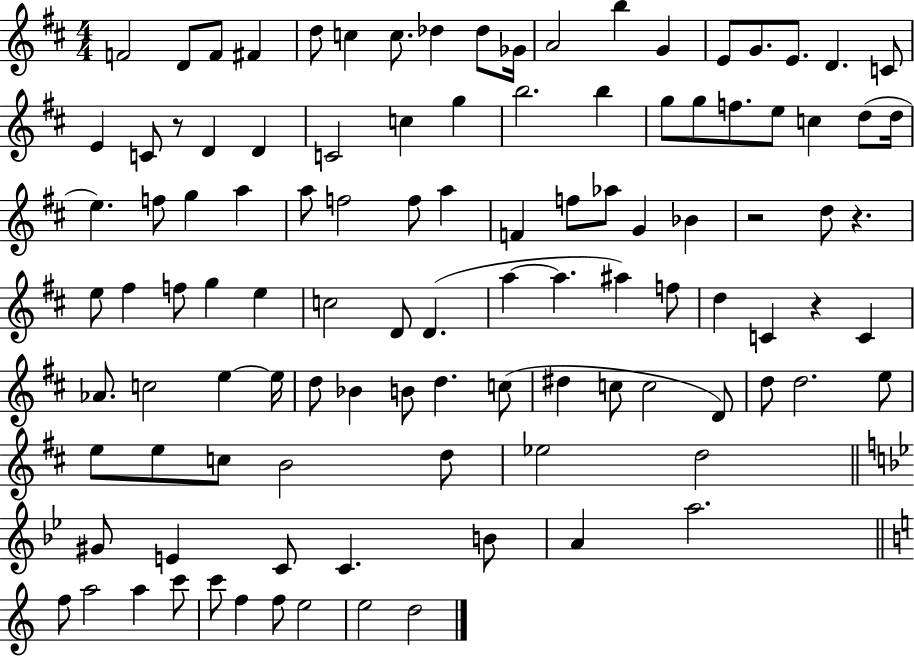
F4/h D4/e F4/e F#4/q D5/e C5/q C5/e. Db5/q Db5/e Gb4/s A4/h B5/q G4/q E4/e G4/e. E4/e. D4/q. C4/e E4/q C4/e R/e D4/q D4/q C4/h C5/q G5/q B5/h. B5/q G5/e G5/e F5/e. E5/e C5/q D5/e D5/s E5/q. F5/e G5/q A5/q A5/e F5/h F5/e A5/q F4/q F5/e Ab5/e G4/q Bb4/q R/h D5/e R/q. E5/e F#5/q F5/e G5/q E5/q C5/h D4/e D4/q. A5/q A5/q. A#5/q F5/e D5/q C4/q R/q C4/q Ab4/e. C5/h E5/q E5/s D5/e Bb4/q B4/e D5/q. C5/e D#5/q C5/e C5/h D4/e D5/e D5/h. E5/e E5/e E5/e C5/e B4/h D5/e Eb5/h D5/h G#4/e E4/q C4/e C4/q. B4/e A4/q A5/h. F5/e A5/h A5/q C6/e C6/e F5/q F5/e E5/h E5/h D5/h